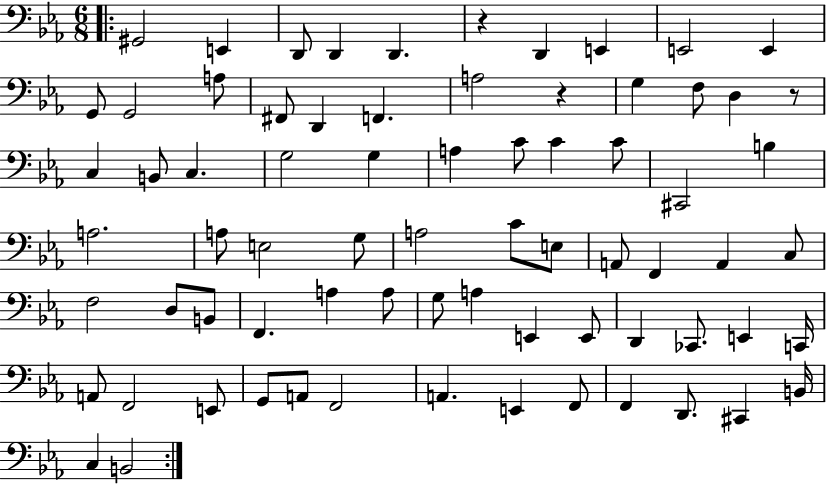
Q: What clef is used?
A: bass